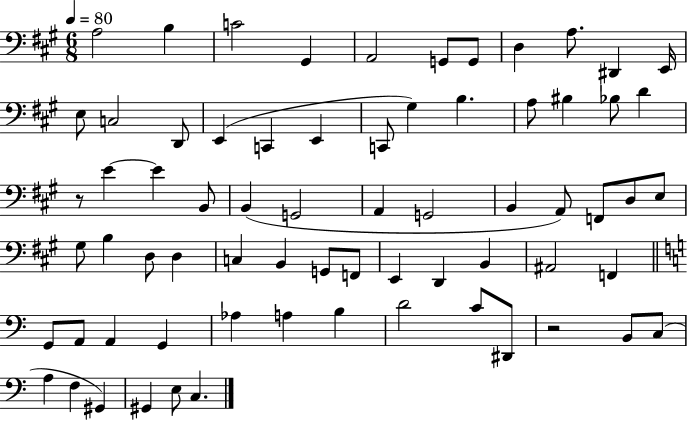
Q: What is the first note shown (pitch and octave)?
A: A3